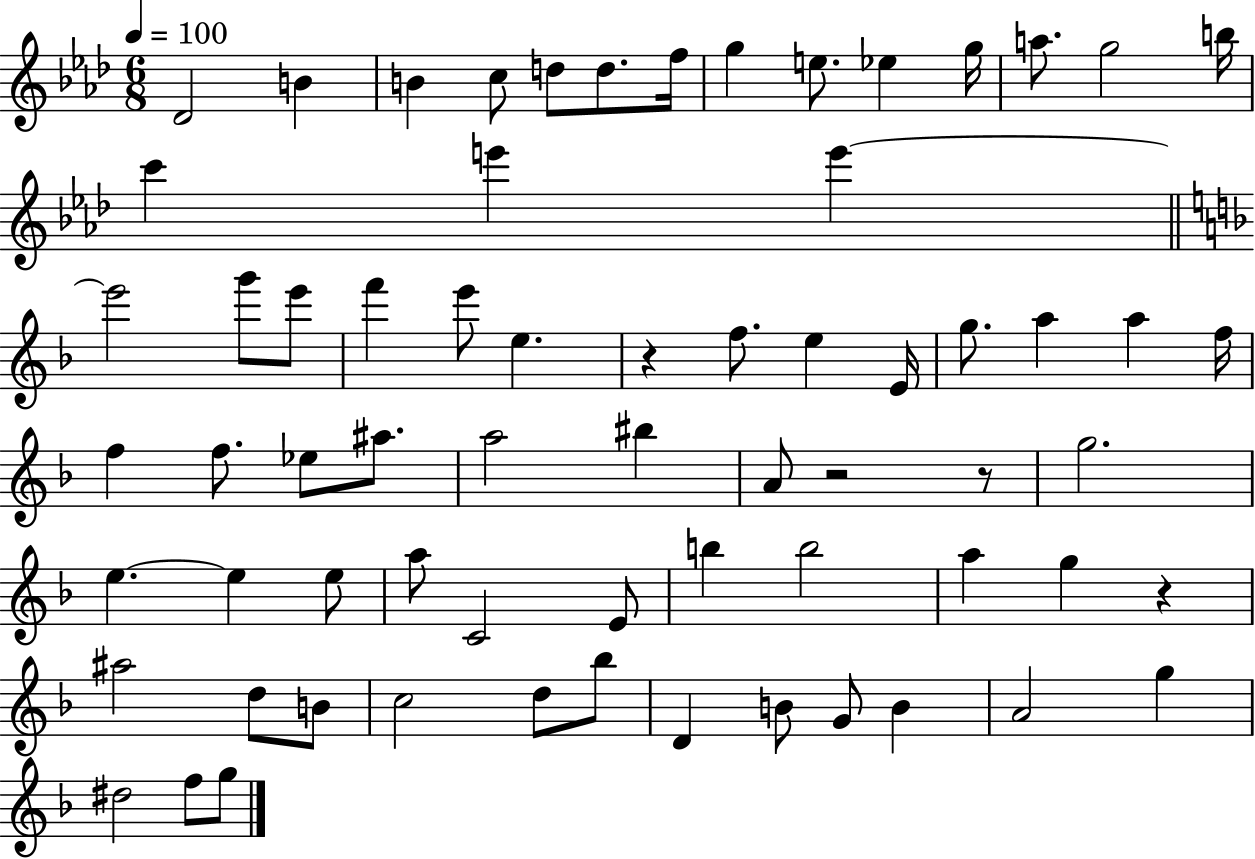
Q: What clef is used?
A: treble